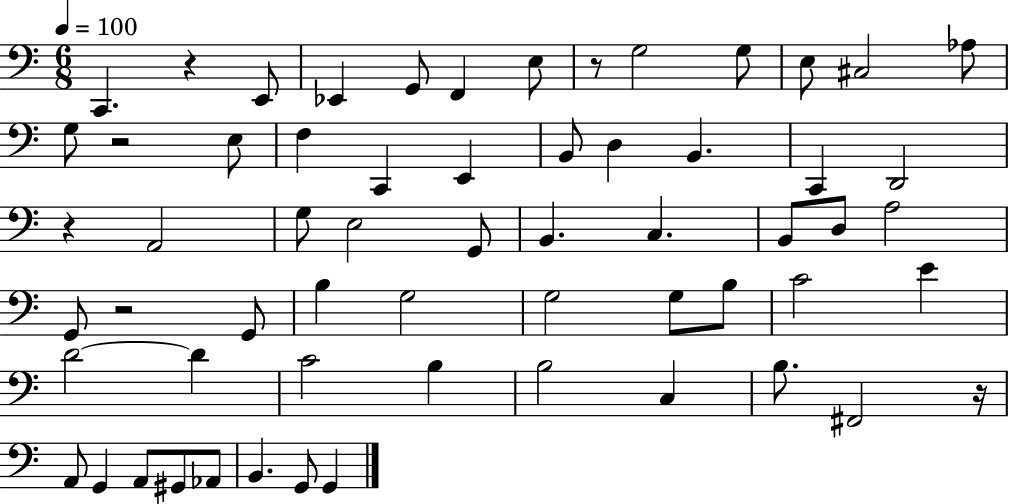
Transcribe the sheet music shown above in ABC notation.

X:1
T:
M:6/8
L:1/8
Q:1/4=100
K:C clef=bass
C,,3 z2 E,, | _E,,2 G,, F,,2 =E, | z G,4 G, | E, ^C,4 _A, |
G, z4 E, | F,2 C,,2 E,,2 | B,, D,2 B,,3 | C,,2 D,,4 |
z2 A,,4 | G, E,4 G,, | B,,3 C,3 | B,, D, A,4 |
G,, z4 G,, | B,2 G,4 | G,4 G, B, | C4 E2 |
D4- D2 | C4 B,2 | B,4 C,2 | B,3/2 ^F,,4 z/2 |
A,, G,,2 A,, ^G,, _A,, | B,,3 G,, G,,2 |]